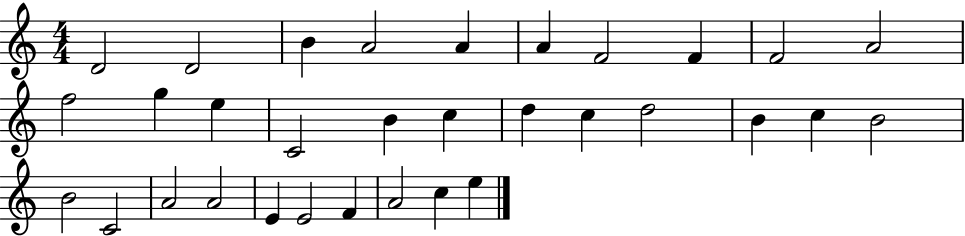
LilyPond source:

{
  \clef treble
  \numericTimeSignature
  \time 4/4
  \key c \major
  d'2 d'2 | b'4 a'2 a'4 | a'4 f'2 f'4 | f'2 a'2 | \break f''2 g''4 e''4 | c'2 b'4 c''4 | d''4 c''4 d''2 | b'4 c''4 b'2 | \break b'2 c'2 | a'2 a'2 | e'4 e'2 f'4 | a'2 c''4 e''4 | \break \bar "|."
}